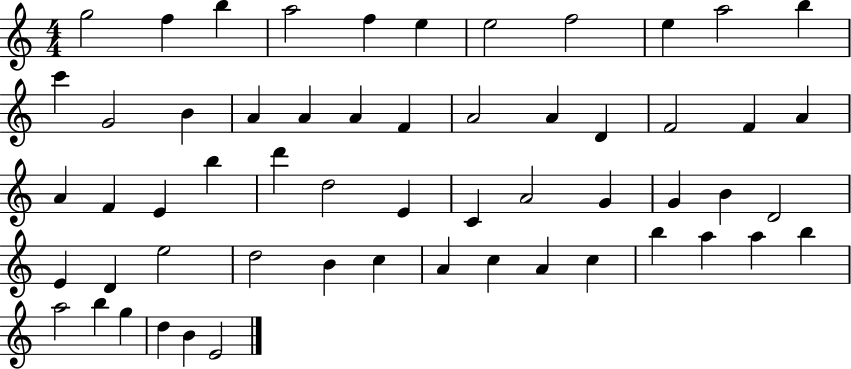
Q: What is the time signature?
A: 4/4